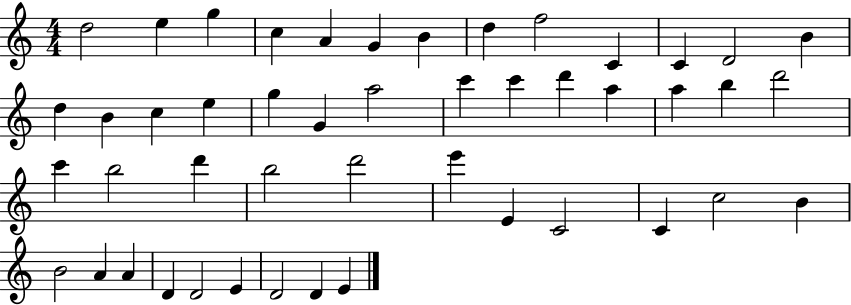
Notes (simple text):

D5/h E5/q G5/q C5/q A4/q G4/q B4/q D5/q F5/h C4/q C4/q D4/h B4/q D5/q B4/q C5/q E5/q G5/q G4/q A5/h C6/q C6/q D6/q A5/q A5/q B5/q D6/h C6/q B5/h D6/q B5/h D6/h E6/q E4/q C4/h C4/q C5/h B4/q B4/h A4/q A4/q D4/q D4/h E4/q D4/h D4/q E4/q